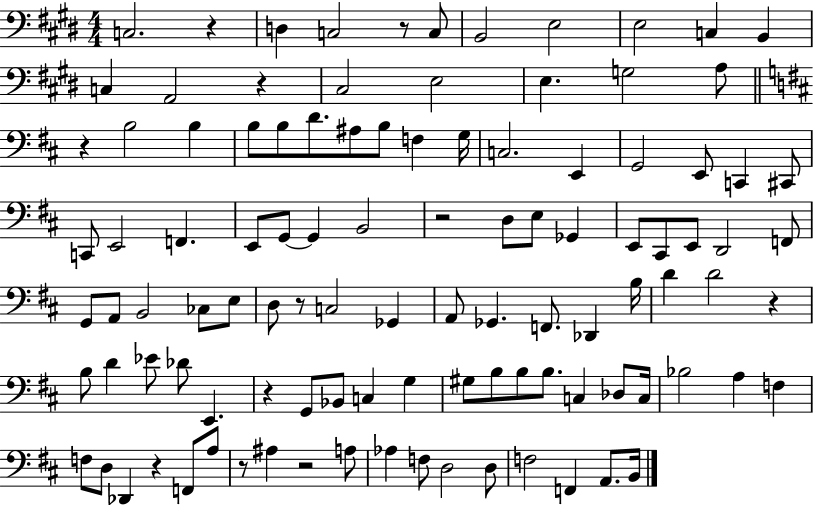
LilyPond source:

{
  \clef bass
  \numericTimeSignature
  \time 4/4
  \key e \major
  c2. r4 | d4 c2 r8 c8 | b,2 e2 | e2 c4 b,4 | \break c4 a,2 r4 | cis2 e2 | e4. g2 a8 | \bar "||" \break \key d \major r4 b2 b4 | b8 b8 d'8. ais8 b8 f4 g16 | c2. e,4 | g,2 e,8 c,4 cis,8 | \break c,8 e,2 f,4. | e,8 g,8~ g,4 b,2 | r2 d8 e8 ges,4 | e,8 cis,8 e,8 d,2 f,8 | \break g,8 a,8 b,2 ces8 e8 | d8 r8 c2 ges,4 | a,8 ges,4. f,8. des,4 b16 | d'4 d'2 r4 | \break b8 d'4 ees'8 des'8 e,4. | r4 g,8 bes,8 c4 g4 | gis8 b8 b8 b8. c4 des8 c16 | bes2 a4 f4 | \break f8 d8 des,4 r4 f,8 a8 | r8 ais4 r2 a8 | aes4 f8 d2 d8 | f2 f,4 a,8. b,16 | \break \bar "|."
}